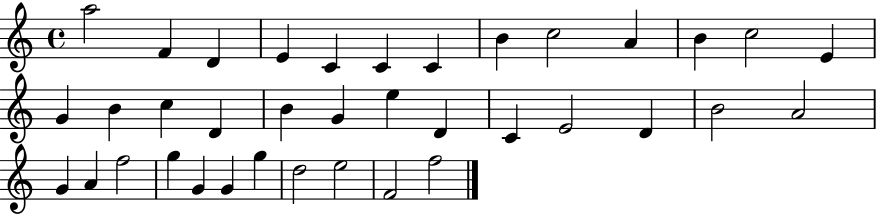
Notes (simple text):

A5/h F4/q D4/q E4/q C4/q C4/q C4/q B4/q C5/h A4/q B4/q C5/h E4/q G4/q B4/q C5/q D4/q B4/q G4/q E5/q D4/q C4/q E4/h D4/q B4/h A4/h G4/q A4/q F5/h G5/q G4/q G4/q G5/q D5/h E5/h F4/h F5/h